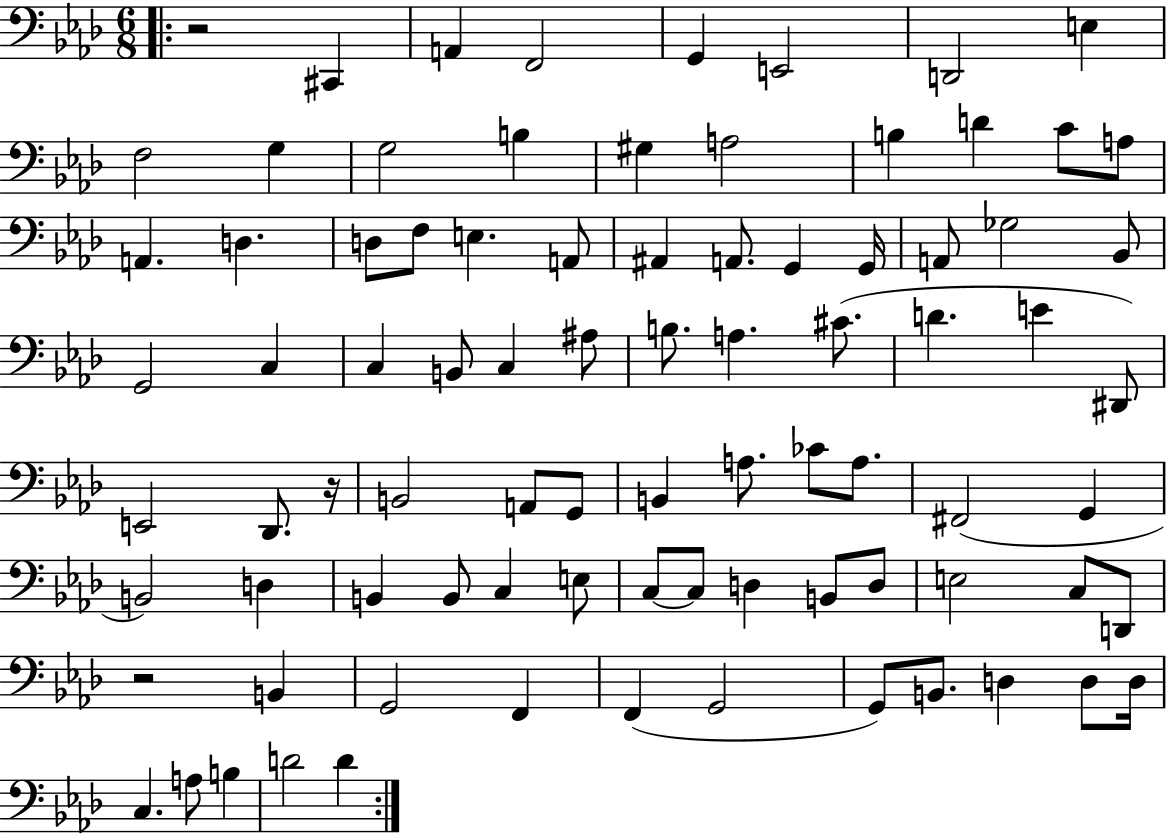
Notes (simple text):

R/h C#2/q A2/q F2/h G2/q E2/h D2/h E3/q F3/h G3/q G3/h B3/q G#3/q A3/h B3/q D4/q C4/e A3/e A2/q. D3/q. D3/e F3/e E3/q. A2/e A#2/q A2/e. G2/q G2/s A2/e Gb3/h Bb2/e G2/h C3/q C3/q B2/e C3/q A#3/e B3/e. A3/q. C#4/e. D4/q. E4/q D#2/e E2/h Db2/e. R/s B2/h A2/e G2/e B2/q A3/e. Cb4/e A3/e. F#2/h G2/q B2/h D3/q B2/q B2/e C3/q E3/e C3/e C3/e D3/q B2/e D3/e E3/h C3/e D2/e R/h B2/q G2/h F2/q F2/q G2/h G2/e B2/e. D3/q D3/e D3/s C3/q. A3/e B3/q D4/h D4/q